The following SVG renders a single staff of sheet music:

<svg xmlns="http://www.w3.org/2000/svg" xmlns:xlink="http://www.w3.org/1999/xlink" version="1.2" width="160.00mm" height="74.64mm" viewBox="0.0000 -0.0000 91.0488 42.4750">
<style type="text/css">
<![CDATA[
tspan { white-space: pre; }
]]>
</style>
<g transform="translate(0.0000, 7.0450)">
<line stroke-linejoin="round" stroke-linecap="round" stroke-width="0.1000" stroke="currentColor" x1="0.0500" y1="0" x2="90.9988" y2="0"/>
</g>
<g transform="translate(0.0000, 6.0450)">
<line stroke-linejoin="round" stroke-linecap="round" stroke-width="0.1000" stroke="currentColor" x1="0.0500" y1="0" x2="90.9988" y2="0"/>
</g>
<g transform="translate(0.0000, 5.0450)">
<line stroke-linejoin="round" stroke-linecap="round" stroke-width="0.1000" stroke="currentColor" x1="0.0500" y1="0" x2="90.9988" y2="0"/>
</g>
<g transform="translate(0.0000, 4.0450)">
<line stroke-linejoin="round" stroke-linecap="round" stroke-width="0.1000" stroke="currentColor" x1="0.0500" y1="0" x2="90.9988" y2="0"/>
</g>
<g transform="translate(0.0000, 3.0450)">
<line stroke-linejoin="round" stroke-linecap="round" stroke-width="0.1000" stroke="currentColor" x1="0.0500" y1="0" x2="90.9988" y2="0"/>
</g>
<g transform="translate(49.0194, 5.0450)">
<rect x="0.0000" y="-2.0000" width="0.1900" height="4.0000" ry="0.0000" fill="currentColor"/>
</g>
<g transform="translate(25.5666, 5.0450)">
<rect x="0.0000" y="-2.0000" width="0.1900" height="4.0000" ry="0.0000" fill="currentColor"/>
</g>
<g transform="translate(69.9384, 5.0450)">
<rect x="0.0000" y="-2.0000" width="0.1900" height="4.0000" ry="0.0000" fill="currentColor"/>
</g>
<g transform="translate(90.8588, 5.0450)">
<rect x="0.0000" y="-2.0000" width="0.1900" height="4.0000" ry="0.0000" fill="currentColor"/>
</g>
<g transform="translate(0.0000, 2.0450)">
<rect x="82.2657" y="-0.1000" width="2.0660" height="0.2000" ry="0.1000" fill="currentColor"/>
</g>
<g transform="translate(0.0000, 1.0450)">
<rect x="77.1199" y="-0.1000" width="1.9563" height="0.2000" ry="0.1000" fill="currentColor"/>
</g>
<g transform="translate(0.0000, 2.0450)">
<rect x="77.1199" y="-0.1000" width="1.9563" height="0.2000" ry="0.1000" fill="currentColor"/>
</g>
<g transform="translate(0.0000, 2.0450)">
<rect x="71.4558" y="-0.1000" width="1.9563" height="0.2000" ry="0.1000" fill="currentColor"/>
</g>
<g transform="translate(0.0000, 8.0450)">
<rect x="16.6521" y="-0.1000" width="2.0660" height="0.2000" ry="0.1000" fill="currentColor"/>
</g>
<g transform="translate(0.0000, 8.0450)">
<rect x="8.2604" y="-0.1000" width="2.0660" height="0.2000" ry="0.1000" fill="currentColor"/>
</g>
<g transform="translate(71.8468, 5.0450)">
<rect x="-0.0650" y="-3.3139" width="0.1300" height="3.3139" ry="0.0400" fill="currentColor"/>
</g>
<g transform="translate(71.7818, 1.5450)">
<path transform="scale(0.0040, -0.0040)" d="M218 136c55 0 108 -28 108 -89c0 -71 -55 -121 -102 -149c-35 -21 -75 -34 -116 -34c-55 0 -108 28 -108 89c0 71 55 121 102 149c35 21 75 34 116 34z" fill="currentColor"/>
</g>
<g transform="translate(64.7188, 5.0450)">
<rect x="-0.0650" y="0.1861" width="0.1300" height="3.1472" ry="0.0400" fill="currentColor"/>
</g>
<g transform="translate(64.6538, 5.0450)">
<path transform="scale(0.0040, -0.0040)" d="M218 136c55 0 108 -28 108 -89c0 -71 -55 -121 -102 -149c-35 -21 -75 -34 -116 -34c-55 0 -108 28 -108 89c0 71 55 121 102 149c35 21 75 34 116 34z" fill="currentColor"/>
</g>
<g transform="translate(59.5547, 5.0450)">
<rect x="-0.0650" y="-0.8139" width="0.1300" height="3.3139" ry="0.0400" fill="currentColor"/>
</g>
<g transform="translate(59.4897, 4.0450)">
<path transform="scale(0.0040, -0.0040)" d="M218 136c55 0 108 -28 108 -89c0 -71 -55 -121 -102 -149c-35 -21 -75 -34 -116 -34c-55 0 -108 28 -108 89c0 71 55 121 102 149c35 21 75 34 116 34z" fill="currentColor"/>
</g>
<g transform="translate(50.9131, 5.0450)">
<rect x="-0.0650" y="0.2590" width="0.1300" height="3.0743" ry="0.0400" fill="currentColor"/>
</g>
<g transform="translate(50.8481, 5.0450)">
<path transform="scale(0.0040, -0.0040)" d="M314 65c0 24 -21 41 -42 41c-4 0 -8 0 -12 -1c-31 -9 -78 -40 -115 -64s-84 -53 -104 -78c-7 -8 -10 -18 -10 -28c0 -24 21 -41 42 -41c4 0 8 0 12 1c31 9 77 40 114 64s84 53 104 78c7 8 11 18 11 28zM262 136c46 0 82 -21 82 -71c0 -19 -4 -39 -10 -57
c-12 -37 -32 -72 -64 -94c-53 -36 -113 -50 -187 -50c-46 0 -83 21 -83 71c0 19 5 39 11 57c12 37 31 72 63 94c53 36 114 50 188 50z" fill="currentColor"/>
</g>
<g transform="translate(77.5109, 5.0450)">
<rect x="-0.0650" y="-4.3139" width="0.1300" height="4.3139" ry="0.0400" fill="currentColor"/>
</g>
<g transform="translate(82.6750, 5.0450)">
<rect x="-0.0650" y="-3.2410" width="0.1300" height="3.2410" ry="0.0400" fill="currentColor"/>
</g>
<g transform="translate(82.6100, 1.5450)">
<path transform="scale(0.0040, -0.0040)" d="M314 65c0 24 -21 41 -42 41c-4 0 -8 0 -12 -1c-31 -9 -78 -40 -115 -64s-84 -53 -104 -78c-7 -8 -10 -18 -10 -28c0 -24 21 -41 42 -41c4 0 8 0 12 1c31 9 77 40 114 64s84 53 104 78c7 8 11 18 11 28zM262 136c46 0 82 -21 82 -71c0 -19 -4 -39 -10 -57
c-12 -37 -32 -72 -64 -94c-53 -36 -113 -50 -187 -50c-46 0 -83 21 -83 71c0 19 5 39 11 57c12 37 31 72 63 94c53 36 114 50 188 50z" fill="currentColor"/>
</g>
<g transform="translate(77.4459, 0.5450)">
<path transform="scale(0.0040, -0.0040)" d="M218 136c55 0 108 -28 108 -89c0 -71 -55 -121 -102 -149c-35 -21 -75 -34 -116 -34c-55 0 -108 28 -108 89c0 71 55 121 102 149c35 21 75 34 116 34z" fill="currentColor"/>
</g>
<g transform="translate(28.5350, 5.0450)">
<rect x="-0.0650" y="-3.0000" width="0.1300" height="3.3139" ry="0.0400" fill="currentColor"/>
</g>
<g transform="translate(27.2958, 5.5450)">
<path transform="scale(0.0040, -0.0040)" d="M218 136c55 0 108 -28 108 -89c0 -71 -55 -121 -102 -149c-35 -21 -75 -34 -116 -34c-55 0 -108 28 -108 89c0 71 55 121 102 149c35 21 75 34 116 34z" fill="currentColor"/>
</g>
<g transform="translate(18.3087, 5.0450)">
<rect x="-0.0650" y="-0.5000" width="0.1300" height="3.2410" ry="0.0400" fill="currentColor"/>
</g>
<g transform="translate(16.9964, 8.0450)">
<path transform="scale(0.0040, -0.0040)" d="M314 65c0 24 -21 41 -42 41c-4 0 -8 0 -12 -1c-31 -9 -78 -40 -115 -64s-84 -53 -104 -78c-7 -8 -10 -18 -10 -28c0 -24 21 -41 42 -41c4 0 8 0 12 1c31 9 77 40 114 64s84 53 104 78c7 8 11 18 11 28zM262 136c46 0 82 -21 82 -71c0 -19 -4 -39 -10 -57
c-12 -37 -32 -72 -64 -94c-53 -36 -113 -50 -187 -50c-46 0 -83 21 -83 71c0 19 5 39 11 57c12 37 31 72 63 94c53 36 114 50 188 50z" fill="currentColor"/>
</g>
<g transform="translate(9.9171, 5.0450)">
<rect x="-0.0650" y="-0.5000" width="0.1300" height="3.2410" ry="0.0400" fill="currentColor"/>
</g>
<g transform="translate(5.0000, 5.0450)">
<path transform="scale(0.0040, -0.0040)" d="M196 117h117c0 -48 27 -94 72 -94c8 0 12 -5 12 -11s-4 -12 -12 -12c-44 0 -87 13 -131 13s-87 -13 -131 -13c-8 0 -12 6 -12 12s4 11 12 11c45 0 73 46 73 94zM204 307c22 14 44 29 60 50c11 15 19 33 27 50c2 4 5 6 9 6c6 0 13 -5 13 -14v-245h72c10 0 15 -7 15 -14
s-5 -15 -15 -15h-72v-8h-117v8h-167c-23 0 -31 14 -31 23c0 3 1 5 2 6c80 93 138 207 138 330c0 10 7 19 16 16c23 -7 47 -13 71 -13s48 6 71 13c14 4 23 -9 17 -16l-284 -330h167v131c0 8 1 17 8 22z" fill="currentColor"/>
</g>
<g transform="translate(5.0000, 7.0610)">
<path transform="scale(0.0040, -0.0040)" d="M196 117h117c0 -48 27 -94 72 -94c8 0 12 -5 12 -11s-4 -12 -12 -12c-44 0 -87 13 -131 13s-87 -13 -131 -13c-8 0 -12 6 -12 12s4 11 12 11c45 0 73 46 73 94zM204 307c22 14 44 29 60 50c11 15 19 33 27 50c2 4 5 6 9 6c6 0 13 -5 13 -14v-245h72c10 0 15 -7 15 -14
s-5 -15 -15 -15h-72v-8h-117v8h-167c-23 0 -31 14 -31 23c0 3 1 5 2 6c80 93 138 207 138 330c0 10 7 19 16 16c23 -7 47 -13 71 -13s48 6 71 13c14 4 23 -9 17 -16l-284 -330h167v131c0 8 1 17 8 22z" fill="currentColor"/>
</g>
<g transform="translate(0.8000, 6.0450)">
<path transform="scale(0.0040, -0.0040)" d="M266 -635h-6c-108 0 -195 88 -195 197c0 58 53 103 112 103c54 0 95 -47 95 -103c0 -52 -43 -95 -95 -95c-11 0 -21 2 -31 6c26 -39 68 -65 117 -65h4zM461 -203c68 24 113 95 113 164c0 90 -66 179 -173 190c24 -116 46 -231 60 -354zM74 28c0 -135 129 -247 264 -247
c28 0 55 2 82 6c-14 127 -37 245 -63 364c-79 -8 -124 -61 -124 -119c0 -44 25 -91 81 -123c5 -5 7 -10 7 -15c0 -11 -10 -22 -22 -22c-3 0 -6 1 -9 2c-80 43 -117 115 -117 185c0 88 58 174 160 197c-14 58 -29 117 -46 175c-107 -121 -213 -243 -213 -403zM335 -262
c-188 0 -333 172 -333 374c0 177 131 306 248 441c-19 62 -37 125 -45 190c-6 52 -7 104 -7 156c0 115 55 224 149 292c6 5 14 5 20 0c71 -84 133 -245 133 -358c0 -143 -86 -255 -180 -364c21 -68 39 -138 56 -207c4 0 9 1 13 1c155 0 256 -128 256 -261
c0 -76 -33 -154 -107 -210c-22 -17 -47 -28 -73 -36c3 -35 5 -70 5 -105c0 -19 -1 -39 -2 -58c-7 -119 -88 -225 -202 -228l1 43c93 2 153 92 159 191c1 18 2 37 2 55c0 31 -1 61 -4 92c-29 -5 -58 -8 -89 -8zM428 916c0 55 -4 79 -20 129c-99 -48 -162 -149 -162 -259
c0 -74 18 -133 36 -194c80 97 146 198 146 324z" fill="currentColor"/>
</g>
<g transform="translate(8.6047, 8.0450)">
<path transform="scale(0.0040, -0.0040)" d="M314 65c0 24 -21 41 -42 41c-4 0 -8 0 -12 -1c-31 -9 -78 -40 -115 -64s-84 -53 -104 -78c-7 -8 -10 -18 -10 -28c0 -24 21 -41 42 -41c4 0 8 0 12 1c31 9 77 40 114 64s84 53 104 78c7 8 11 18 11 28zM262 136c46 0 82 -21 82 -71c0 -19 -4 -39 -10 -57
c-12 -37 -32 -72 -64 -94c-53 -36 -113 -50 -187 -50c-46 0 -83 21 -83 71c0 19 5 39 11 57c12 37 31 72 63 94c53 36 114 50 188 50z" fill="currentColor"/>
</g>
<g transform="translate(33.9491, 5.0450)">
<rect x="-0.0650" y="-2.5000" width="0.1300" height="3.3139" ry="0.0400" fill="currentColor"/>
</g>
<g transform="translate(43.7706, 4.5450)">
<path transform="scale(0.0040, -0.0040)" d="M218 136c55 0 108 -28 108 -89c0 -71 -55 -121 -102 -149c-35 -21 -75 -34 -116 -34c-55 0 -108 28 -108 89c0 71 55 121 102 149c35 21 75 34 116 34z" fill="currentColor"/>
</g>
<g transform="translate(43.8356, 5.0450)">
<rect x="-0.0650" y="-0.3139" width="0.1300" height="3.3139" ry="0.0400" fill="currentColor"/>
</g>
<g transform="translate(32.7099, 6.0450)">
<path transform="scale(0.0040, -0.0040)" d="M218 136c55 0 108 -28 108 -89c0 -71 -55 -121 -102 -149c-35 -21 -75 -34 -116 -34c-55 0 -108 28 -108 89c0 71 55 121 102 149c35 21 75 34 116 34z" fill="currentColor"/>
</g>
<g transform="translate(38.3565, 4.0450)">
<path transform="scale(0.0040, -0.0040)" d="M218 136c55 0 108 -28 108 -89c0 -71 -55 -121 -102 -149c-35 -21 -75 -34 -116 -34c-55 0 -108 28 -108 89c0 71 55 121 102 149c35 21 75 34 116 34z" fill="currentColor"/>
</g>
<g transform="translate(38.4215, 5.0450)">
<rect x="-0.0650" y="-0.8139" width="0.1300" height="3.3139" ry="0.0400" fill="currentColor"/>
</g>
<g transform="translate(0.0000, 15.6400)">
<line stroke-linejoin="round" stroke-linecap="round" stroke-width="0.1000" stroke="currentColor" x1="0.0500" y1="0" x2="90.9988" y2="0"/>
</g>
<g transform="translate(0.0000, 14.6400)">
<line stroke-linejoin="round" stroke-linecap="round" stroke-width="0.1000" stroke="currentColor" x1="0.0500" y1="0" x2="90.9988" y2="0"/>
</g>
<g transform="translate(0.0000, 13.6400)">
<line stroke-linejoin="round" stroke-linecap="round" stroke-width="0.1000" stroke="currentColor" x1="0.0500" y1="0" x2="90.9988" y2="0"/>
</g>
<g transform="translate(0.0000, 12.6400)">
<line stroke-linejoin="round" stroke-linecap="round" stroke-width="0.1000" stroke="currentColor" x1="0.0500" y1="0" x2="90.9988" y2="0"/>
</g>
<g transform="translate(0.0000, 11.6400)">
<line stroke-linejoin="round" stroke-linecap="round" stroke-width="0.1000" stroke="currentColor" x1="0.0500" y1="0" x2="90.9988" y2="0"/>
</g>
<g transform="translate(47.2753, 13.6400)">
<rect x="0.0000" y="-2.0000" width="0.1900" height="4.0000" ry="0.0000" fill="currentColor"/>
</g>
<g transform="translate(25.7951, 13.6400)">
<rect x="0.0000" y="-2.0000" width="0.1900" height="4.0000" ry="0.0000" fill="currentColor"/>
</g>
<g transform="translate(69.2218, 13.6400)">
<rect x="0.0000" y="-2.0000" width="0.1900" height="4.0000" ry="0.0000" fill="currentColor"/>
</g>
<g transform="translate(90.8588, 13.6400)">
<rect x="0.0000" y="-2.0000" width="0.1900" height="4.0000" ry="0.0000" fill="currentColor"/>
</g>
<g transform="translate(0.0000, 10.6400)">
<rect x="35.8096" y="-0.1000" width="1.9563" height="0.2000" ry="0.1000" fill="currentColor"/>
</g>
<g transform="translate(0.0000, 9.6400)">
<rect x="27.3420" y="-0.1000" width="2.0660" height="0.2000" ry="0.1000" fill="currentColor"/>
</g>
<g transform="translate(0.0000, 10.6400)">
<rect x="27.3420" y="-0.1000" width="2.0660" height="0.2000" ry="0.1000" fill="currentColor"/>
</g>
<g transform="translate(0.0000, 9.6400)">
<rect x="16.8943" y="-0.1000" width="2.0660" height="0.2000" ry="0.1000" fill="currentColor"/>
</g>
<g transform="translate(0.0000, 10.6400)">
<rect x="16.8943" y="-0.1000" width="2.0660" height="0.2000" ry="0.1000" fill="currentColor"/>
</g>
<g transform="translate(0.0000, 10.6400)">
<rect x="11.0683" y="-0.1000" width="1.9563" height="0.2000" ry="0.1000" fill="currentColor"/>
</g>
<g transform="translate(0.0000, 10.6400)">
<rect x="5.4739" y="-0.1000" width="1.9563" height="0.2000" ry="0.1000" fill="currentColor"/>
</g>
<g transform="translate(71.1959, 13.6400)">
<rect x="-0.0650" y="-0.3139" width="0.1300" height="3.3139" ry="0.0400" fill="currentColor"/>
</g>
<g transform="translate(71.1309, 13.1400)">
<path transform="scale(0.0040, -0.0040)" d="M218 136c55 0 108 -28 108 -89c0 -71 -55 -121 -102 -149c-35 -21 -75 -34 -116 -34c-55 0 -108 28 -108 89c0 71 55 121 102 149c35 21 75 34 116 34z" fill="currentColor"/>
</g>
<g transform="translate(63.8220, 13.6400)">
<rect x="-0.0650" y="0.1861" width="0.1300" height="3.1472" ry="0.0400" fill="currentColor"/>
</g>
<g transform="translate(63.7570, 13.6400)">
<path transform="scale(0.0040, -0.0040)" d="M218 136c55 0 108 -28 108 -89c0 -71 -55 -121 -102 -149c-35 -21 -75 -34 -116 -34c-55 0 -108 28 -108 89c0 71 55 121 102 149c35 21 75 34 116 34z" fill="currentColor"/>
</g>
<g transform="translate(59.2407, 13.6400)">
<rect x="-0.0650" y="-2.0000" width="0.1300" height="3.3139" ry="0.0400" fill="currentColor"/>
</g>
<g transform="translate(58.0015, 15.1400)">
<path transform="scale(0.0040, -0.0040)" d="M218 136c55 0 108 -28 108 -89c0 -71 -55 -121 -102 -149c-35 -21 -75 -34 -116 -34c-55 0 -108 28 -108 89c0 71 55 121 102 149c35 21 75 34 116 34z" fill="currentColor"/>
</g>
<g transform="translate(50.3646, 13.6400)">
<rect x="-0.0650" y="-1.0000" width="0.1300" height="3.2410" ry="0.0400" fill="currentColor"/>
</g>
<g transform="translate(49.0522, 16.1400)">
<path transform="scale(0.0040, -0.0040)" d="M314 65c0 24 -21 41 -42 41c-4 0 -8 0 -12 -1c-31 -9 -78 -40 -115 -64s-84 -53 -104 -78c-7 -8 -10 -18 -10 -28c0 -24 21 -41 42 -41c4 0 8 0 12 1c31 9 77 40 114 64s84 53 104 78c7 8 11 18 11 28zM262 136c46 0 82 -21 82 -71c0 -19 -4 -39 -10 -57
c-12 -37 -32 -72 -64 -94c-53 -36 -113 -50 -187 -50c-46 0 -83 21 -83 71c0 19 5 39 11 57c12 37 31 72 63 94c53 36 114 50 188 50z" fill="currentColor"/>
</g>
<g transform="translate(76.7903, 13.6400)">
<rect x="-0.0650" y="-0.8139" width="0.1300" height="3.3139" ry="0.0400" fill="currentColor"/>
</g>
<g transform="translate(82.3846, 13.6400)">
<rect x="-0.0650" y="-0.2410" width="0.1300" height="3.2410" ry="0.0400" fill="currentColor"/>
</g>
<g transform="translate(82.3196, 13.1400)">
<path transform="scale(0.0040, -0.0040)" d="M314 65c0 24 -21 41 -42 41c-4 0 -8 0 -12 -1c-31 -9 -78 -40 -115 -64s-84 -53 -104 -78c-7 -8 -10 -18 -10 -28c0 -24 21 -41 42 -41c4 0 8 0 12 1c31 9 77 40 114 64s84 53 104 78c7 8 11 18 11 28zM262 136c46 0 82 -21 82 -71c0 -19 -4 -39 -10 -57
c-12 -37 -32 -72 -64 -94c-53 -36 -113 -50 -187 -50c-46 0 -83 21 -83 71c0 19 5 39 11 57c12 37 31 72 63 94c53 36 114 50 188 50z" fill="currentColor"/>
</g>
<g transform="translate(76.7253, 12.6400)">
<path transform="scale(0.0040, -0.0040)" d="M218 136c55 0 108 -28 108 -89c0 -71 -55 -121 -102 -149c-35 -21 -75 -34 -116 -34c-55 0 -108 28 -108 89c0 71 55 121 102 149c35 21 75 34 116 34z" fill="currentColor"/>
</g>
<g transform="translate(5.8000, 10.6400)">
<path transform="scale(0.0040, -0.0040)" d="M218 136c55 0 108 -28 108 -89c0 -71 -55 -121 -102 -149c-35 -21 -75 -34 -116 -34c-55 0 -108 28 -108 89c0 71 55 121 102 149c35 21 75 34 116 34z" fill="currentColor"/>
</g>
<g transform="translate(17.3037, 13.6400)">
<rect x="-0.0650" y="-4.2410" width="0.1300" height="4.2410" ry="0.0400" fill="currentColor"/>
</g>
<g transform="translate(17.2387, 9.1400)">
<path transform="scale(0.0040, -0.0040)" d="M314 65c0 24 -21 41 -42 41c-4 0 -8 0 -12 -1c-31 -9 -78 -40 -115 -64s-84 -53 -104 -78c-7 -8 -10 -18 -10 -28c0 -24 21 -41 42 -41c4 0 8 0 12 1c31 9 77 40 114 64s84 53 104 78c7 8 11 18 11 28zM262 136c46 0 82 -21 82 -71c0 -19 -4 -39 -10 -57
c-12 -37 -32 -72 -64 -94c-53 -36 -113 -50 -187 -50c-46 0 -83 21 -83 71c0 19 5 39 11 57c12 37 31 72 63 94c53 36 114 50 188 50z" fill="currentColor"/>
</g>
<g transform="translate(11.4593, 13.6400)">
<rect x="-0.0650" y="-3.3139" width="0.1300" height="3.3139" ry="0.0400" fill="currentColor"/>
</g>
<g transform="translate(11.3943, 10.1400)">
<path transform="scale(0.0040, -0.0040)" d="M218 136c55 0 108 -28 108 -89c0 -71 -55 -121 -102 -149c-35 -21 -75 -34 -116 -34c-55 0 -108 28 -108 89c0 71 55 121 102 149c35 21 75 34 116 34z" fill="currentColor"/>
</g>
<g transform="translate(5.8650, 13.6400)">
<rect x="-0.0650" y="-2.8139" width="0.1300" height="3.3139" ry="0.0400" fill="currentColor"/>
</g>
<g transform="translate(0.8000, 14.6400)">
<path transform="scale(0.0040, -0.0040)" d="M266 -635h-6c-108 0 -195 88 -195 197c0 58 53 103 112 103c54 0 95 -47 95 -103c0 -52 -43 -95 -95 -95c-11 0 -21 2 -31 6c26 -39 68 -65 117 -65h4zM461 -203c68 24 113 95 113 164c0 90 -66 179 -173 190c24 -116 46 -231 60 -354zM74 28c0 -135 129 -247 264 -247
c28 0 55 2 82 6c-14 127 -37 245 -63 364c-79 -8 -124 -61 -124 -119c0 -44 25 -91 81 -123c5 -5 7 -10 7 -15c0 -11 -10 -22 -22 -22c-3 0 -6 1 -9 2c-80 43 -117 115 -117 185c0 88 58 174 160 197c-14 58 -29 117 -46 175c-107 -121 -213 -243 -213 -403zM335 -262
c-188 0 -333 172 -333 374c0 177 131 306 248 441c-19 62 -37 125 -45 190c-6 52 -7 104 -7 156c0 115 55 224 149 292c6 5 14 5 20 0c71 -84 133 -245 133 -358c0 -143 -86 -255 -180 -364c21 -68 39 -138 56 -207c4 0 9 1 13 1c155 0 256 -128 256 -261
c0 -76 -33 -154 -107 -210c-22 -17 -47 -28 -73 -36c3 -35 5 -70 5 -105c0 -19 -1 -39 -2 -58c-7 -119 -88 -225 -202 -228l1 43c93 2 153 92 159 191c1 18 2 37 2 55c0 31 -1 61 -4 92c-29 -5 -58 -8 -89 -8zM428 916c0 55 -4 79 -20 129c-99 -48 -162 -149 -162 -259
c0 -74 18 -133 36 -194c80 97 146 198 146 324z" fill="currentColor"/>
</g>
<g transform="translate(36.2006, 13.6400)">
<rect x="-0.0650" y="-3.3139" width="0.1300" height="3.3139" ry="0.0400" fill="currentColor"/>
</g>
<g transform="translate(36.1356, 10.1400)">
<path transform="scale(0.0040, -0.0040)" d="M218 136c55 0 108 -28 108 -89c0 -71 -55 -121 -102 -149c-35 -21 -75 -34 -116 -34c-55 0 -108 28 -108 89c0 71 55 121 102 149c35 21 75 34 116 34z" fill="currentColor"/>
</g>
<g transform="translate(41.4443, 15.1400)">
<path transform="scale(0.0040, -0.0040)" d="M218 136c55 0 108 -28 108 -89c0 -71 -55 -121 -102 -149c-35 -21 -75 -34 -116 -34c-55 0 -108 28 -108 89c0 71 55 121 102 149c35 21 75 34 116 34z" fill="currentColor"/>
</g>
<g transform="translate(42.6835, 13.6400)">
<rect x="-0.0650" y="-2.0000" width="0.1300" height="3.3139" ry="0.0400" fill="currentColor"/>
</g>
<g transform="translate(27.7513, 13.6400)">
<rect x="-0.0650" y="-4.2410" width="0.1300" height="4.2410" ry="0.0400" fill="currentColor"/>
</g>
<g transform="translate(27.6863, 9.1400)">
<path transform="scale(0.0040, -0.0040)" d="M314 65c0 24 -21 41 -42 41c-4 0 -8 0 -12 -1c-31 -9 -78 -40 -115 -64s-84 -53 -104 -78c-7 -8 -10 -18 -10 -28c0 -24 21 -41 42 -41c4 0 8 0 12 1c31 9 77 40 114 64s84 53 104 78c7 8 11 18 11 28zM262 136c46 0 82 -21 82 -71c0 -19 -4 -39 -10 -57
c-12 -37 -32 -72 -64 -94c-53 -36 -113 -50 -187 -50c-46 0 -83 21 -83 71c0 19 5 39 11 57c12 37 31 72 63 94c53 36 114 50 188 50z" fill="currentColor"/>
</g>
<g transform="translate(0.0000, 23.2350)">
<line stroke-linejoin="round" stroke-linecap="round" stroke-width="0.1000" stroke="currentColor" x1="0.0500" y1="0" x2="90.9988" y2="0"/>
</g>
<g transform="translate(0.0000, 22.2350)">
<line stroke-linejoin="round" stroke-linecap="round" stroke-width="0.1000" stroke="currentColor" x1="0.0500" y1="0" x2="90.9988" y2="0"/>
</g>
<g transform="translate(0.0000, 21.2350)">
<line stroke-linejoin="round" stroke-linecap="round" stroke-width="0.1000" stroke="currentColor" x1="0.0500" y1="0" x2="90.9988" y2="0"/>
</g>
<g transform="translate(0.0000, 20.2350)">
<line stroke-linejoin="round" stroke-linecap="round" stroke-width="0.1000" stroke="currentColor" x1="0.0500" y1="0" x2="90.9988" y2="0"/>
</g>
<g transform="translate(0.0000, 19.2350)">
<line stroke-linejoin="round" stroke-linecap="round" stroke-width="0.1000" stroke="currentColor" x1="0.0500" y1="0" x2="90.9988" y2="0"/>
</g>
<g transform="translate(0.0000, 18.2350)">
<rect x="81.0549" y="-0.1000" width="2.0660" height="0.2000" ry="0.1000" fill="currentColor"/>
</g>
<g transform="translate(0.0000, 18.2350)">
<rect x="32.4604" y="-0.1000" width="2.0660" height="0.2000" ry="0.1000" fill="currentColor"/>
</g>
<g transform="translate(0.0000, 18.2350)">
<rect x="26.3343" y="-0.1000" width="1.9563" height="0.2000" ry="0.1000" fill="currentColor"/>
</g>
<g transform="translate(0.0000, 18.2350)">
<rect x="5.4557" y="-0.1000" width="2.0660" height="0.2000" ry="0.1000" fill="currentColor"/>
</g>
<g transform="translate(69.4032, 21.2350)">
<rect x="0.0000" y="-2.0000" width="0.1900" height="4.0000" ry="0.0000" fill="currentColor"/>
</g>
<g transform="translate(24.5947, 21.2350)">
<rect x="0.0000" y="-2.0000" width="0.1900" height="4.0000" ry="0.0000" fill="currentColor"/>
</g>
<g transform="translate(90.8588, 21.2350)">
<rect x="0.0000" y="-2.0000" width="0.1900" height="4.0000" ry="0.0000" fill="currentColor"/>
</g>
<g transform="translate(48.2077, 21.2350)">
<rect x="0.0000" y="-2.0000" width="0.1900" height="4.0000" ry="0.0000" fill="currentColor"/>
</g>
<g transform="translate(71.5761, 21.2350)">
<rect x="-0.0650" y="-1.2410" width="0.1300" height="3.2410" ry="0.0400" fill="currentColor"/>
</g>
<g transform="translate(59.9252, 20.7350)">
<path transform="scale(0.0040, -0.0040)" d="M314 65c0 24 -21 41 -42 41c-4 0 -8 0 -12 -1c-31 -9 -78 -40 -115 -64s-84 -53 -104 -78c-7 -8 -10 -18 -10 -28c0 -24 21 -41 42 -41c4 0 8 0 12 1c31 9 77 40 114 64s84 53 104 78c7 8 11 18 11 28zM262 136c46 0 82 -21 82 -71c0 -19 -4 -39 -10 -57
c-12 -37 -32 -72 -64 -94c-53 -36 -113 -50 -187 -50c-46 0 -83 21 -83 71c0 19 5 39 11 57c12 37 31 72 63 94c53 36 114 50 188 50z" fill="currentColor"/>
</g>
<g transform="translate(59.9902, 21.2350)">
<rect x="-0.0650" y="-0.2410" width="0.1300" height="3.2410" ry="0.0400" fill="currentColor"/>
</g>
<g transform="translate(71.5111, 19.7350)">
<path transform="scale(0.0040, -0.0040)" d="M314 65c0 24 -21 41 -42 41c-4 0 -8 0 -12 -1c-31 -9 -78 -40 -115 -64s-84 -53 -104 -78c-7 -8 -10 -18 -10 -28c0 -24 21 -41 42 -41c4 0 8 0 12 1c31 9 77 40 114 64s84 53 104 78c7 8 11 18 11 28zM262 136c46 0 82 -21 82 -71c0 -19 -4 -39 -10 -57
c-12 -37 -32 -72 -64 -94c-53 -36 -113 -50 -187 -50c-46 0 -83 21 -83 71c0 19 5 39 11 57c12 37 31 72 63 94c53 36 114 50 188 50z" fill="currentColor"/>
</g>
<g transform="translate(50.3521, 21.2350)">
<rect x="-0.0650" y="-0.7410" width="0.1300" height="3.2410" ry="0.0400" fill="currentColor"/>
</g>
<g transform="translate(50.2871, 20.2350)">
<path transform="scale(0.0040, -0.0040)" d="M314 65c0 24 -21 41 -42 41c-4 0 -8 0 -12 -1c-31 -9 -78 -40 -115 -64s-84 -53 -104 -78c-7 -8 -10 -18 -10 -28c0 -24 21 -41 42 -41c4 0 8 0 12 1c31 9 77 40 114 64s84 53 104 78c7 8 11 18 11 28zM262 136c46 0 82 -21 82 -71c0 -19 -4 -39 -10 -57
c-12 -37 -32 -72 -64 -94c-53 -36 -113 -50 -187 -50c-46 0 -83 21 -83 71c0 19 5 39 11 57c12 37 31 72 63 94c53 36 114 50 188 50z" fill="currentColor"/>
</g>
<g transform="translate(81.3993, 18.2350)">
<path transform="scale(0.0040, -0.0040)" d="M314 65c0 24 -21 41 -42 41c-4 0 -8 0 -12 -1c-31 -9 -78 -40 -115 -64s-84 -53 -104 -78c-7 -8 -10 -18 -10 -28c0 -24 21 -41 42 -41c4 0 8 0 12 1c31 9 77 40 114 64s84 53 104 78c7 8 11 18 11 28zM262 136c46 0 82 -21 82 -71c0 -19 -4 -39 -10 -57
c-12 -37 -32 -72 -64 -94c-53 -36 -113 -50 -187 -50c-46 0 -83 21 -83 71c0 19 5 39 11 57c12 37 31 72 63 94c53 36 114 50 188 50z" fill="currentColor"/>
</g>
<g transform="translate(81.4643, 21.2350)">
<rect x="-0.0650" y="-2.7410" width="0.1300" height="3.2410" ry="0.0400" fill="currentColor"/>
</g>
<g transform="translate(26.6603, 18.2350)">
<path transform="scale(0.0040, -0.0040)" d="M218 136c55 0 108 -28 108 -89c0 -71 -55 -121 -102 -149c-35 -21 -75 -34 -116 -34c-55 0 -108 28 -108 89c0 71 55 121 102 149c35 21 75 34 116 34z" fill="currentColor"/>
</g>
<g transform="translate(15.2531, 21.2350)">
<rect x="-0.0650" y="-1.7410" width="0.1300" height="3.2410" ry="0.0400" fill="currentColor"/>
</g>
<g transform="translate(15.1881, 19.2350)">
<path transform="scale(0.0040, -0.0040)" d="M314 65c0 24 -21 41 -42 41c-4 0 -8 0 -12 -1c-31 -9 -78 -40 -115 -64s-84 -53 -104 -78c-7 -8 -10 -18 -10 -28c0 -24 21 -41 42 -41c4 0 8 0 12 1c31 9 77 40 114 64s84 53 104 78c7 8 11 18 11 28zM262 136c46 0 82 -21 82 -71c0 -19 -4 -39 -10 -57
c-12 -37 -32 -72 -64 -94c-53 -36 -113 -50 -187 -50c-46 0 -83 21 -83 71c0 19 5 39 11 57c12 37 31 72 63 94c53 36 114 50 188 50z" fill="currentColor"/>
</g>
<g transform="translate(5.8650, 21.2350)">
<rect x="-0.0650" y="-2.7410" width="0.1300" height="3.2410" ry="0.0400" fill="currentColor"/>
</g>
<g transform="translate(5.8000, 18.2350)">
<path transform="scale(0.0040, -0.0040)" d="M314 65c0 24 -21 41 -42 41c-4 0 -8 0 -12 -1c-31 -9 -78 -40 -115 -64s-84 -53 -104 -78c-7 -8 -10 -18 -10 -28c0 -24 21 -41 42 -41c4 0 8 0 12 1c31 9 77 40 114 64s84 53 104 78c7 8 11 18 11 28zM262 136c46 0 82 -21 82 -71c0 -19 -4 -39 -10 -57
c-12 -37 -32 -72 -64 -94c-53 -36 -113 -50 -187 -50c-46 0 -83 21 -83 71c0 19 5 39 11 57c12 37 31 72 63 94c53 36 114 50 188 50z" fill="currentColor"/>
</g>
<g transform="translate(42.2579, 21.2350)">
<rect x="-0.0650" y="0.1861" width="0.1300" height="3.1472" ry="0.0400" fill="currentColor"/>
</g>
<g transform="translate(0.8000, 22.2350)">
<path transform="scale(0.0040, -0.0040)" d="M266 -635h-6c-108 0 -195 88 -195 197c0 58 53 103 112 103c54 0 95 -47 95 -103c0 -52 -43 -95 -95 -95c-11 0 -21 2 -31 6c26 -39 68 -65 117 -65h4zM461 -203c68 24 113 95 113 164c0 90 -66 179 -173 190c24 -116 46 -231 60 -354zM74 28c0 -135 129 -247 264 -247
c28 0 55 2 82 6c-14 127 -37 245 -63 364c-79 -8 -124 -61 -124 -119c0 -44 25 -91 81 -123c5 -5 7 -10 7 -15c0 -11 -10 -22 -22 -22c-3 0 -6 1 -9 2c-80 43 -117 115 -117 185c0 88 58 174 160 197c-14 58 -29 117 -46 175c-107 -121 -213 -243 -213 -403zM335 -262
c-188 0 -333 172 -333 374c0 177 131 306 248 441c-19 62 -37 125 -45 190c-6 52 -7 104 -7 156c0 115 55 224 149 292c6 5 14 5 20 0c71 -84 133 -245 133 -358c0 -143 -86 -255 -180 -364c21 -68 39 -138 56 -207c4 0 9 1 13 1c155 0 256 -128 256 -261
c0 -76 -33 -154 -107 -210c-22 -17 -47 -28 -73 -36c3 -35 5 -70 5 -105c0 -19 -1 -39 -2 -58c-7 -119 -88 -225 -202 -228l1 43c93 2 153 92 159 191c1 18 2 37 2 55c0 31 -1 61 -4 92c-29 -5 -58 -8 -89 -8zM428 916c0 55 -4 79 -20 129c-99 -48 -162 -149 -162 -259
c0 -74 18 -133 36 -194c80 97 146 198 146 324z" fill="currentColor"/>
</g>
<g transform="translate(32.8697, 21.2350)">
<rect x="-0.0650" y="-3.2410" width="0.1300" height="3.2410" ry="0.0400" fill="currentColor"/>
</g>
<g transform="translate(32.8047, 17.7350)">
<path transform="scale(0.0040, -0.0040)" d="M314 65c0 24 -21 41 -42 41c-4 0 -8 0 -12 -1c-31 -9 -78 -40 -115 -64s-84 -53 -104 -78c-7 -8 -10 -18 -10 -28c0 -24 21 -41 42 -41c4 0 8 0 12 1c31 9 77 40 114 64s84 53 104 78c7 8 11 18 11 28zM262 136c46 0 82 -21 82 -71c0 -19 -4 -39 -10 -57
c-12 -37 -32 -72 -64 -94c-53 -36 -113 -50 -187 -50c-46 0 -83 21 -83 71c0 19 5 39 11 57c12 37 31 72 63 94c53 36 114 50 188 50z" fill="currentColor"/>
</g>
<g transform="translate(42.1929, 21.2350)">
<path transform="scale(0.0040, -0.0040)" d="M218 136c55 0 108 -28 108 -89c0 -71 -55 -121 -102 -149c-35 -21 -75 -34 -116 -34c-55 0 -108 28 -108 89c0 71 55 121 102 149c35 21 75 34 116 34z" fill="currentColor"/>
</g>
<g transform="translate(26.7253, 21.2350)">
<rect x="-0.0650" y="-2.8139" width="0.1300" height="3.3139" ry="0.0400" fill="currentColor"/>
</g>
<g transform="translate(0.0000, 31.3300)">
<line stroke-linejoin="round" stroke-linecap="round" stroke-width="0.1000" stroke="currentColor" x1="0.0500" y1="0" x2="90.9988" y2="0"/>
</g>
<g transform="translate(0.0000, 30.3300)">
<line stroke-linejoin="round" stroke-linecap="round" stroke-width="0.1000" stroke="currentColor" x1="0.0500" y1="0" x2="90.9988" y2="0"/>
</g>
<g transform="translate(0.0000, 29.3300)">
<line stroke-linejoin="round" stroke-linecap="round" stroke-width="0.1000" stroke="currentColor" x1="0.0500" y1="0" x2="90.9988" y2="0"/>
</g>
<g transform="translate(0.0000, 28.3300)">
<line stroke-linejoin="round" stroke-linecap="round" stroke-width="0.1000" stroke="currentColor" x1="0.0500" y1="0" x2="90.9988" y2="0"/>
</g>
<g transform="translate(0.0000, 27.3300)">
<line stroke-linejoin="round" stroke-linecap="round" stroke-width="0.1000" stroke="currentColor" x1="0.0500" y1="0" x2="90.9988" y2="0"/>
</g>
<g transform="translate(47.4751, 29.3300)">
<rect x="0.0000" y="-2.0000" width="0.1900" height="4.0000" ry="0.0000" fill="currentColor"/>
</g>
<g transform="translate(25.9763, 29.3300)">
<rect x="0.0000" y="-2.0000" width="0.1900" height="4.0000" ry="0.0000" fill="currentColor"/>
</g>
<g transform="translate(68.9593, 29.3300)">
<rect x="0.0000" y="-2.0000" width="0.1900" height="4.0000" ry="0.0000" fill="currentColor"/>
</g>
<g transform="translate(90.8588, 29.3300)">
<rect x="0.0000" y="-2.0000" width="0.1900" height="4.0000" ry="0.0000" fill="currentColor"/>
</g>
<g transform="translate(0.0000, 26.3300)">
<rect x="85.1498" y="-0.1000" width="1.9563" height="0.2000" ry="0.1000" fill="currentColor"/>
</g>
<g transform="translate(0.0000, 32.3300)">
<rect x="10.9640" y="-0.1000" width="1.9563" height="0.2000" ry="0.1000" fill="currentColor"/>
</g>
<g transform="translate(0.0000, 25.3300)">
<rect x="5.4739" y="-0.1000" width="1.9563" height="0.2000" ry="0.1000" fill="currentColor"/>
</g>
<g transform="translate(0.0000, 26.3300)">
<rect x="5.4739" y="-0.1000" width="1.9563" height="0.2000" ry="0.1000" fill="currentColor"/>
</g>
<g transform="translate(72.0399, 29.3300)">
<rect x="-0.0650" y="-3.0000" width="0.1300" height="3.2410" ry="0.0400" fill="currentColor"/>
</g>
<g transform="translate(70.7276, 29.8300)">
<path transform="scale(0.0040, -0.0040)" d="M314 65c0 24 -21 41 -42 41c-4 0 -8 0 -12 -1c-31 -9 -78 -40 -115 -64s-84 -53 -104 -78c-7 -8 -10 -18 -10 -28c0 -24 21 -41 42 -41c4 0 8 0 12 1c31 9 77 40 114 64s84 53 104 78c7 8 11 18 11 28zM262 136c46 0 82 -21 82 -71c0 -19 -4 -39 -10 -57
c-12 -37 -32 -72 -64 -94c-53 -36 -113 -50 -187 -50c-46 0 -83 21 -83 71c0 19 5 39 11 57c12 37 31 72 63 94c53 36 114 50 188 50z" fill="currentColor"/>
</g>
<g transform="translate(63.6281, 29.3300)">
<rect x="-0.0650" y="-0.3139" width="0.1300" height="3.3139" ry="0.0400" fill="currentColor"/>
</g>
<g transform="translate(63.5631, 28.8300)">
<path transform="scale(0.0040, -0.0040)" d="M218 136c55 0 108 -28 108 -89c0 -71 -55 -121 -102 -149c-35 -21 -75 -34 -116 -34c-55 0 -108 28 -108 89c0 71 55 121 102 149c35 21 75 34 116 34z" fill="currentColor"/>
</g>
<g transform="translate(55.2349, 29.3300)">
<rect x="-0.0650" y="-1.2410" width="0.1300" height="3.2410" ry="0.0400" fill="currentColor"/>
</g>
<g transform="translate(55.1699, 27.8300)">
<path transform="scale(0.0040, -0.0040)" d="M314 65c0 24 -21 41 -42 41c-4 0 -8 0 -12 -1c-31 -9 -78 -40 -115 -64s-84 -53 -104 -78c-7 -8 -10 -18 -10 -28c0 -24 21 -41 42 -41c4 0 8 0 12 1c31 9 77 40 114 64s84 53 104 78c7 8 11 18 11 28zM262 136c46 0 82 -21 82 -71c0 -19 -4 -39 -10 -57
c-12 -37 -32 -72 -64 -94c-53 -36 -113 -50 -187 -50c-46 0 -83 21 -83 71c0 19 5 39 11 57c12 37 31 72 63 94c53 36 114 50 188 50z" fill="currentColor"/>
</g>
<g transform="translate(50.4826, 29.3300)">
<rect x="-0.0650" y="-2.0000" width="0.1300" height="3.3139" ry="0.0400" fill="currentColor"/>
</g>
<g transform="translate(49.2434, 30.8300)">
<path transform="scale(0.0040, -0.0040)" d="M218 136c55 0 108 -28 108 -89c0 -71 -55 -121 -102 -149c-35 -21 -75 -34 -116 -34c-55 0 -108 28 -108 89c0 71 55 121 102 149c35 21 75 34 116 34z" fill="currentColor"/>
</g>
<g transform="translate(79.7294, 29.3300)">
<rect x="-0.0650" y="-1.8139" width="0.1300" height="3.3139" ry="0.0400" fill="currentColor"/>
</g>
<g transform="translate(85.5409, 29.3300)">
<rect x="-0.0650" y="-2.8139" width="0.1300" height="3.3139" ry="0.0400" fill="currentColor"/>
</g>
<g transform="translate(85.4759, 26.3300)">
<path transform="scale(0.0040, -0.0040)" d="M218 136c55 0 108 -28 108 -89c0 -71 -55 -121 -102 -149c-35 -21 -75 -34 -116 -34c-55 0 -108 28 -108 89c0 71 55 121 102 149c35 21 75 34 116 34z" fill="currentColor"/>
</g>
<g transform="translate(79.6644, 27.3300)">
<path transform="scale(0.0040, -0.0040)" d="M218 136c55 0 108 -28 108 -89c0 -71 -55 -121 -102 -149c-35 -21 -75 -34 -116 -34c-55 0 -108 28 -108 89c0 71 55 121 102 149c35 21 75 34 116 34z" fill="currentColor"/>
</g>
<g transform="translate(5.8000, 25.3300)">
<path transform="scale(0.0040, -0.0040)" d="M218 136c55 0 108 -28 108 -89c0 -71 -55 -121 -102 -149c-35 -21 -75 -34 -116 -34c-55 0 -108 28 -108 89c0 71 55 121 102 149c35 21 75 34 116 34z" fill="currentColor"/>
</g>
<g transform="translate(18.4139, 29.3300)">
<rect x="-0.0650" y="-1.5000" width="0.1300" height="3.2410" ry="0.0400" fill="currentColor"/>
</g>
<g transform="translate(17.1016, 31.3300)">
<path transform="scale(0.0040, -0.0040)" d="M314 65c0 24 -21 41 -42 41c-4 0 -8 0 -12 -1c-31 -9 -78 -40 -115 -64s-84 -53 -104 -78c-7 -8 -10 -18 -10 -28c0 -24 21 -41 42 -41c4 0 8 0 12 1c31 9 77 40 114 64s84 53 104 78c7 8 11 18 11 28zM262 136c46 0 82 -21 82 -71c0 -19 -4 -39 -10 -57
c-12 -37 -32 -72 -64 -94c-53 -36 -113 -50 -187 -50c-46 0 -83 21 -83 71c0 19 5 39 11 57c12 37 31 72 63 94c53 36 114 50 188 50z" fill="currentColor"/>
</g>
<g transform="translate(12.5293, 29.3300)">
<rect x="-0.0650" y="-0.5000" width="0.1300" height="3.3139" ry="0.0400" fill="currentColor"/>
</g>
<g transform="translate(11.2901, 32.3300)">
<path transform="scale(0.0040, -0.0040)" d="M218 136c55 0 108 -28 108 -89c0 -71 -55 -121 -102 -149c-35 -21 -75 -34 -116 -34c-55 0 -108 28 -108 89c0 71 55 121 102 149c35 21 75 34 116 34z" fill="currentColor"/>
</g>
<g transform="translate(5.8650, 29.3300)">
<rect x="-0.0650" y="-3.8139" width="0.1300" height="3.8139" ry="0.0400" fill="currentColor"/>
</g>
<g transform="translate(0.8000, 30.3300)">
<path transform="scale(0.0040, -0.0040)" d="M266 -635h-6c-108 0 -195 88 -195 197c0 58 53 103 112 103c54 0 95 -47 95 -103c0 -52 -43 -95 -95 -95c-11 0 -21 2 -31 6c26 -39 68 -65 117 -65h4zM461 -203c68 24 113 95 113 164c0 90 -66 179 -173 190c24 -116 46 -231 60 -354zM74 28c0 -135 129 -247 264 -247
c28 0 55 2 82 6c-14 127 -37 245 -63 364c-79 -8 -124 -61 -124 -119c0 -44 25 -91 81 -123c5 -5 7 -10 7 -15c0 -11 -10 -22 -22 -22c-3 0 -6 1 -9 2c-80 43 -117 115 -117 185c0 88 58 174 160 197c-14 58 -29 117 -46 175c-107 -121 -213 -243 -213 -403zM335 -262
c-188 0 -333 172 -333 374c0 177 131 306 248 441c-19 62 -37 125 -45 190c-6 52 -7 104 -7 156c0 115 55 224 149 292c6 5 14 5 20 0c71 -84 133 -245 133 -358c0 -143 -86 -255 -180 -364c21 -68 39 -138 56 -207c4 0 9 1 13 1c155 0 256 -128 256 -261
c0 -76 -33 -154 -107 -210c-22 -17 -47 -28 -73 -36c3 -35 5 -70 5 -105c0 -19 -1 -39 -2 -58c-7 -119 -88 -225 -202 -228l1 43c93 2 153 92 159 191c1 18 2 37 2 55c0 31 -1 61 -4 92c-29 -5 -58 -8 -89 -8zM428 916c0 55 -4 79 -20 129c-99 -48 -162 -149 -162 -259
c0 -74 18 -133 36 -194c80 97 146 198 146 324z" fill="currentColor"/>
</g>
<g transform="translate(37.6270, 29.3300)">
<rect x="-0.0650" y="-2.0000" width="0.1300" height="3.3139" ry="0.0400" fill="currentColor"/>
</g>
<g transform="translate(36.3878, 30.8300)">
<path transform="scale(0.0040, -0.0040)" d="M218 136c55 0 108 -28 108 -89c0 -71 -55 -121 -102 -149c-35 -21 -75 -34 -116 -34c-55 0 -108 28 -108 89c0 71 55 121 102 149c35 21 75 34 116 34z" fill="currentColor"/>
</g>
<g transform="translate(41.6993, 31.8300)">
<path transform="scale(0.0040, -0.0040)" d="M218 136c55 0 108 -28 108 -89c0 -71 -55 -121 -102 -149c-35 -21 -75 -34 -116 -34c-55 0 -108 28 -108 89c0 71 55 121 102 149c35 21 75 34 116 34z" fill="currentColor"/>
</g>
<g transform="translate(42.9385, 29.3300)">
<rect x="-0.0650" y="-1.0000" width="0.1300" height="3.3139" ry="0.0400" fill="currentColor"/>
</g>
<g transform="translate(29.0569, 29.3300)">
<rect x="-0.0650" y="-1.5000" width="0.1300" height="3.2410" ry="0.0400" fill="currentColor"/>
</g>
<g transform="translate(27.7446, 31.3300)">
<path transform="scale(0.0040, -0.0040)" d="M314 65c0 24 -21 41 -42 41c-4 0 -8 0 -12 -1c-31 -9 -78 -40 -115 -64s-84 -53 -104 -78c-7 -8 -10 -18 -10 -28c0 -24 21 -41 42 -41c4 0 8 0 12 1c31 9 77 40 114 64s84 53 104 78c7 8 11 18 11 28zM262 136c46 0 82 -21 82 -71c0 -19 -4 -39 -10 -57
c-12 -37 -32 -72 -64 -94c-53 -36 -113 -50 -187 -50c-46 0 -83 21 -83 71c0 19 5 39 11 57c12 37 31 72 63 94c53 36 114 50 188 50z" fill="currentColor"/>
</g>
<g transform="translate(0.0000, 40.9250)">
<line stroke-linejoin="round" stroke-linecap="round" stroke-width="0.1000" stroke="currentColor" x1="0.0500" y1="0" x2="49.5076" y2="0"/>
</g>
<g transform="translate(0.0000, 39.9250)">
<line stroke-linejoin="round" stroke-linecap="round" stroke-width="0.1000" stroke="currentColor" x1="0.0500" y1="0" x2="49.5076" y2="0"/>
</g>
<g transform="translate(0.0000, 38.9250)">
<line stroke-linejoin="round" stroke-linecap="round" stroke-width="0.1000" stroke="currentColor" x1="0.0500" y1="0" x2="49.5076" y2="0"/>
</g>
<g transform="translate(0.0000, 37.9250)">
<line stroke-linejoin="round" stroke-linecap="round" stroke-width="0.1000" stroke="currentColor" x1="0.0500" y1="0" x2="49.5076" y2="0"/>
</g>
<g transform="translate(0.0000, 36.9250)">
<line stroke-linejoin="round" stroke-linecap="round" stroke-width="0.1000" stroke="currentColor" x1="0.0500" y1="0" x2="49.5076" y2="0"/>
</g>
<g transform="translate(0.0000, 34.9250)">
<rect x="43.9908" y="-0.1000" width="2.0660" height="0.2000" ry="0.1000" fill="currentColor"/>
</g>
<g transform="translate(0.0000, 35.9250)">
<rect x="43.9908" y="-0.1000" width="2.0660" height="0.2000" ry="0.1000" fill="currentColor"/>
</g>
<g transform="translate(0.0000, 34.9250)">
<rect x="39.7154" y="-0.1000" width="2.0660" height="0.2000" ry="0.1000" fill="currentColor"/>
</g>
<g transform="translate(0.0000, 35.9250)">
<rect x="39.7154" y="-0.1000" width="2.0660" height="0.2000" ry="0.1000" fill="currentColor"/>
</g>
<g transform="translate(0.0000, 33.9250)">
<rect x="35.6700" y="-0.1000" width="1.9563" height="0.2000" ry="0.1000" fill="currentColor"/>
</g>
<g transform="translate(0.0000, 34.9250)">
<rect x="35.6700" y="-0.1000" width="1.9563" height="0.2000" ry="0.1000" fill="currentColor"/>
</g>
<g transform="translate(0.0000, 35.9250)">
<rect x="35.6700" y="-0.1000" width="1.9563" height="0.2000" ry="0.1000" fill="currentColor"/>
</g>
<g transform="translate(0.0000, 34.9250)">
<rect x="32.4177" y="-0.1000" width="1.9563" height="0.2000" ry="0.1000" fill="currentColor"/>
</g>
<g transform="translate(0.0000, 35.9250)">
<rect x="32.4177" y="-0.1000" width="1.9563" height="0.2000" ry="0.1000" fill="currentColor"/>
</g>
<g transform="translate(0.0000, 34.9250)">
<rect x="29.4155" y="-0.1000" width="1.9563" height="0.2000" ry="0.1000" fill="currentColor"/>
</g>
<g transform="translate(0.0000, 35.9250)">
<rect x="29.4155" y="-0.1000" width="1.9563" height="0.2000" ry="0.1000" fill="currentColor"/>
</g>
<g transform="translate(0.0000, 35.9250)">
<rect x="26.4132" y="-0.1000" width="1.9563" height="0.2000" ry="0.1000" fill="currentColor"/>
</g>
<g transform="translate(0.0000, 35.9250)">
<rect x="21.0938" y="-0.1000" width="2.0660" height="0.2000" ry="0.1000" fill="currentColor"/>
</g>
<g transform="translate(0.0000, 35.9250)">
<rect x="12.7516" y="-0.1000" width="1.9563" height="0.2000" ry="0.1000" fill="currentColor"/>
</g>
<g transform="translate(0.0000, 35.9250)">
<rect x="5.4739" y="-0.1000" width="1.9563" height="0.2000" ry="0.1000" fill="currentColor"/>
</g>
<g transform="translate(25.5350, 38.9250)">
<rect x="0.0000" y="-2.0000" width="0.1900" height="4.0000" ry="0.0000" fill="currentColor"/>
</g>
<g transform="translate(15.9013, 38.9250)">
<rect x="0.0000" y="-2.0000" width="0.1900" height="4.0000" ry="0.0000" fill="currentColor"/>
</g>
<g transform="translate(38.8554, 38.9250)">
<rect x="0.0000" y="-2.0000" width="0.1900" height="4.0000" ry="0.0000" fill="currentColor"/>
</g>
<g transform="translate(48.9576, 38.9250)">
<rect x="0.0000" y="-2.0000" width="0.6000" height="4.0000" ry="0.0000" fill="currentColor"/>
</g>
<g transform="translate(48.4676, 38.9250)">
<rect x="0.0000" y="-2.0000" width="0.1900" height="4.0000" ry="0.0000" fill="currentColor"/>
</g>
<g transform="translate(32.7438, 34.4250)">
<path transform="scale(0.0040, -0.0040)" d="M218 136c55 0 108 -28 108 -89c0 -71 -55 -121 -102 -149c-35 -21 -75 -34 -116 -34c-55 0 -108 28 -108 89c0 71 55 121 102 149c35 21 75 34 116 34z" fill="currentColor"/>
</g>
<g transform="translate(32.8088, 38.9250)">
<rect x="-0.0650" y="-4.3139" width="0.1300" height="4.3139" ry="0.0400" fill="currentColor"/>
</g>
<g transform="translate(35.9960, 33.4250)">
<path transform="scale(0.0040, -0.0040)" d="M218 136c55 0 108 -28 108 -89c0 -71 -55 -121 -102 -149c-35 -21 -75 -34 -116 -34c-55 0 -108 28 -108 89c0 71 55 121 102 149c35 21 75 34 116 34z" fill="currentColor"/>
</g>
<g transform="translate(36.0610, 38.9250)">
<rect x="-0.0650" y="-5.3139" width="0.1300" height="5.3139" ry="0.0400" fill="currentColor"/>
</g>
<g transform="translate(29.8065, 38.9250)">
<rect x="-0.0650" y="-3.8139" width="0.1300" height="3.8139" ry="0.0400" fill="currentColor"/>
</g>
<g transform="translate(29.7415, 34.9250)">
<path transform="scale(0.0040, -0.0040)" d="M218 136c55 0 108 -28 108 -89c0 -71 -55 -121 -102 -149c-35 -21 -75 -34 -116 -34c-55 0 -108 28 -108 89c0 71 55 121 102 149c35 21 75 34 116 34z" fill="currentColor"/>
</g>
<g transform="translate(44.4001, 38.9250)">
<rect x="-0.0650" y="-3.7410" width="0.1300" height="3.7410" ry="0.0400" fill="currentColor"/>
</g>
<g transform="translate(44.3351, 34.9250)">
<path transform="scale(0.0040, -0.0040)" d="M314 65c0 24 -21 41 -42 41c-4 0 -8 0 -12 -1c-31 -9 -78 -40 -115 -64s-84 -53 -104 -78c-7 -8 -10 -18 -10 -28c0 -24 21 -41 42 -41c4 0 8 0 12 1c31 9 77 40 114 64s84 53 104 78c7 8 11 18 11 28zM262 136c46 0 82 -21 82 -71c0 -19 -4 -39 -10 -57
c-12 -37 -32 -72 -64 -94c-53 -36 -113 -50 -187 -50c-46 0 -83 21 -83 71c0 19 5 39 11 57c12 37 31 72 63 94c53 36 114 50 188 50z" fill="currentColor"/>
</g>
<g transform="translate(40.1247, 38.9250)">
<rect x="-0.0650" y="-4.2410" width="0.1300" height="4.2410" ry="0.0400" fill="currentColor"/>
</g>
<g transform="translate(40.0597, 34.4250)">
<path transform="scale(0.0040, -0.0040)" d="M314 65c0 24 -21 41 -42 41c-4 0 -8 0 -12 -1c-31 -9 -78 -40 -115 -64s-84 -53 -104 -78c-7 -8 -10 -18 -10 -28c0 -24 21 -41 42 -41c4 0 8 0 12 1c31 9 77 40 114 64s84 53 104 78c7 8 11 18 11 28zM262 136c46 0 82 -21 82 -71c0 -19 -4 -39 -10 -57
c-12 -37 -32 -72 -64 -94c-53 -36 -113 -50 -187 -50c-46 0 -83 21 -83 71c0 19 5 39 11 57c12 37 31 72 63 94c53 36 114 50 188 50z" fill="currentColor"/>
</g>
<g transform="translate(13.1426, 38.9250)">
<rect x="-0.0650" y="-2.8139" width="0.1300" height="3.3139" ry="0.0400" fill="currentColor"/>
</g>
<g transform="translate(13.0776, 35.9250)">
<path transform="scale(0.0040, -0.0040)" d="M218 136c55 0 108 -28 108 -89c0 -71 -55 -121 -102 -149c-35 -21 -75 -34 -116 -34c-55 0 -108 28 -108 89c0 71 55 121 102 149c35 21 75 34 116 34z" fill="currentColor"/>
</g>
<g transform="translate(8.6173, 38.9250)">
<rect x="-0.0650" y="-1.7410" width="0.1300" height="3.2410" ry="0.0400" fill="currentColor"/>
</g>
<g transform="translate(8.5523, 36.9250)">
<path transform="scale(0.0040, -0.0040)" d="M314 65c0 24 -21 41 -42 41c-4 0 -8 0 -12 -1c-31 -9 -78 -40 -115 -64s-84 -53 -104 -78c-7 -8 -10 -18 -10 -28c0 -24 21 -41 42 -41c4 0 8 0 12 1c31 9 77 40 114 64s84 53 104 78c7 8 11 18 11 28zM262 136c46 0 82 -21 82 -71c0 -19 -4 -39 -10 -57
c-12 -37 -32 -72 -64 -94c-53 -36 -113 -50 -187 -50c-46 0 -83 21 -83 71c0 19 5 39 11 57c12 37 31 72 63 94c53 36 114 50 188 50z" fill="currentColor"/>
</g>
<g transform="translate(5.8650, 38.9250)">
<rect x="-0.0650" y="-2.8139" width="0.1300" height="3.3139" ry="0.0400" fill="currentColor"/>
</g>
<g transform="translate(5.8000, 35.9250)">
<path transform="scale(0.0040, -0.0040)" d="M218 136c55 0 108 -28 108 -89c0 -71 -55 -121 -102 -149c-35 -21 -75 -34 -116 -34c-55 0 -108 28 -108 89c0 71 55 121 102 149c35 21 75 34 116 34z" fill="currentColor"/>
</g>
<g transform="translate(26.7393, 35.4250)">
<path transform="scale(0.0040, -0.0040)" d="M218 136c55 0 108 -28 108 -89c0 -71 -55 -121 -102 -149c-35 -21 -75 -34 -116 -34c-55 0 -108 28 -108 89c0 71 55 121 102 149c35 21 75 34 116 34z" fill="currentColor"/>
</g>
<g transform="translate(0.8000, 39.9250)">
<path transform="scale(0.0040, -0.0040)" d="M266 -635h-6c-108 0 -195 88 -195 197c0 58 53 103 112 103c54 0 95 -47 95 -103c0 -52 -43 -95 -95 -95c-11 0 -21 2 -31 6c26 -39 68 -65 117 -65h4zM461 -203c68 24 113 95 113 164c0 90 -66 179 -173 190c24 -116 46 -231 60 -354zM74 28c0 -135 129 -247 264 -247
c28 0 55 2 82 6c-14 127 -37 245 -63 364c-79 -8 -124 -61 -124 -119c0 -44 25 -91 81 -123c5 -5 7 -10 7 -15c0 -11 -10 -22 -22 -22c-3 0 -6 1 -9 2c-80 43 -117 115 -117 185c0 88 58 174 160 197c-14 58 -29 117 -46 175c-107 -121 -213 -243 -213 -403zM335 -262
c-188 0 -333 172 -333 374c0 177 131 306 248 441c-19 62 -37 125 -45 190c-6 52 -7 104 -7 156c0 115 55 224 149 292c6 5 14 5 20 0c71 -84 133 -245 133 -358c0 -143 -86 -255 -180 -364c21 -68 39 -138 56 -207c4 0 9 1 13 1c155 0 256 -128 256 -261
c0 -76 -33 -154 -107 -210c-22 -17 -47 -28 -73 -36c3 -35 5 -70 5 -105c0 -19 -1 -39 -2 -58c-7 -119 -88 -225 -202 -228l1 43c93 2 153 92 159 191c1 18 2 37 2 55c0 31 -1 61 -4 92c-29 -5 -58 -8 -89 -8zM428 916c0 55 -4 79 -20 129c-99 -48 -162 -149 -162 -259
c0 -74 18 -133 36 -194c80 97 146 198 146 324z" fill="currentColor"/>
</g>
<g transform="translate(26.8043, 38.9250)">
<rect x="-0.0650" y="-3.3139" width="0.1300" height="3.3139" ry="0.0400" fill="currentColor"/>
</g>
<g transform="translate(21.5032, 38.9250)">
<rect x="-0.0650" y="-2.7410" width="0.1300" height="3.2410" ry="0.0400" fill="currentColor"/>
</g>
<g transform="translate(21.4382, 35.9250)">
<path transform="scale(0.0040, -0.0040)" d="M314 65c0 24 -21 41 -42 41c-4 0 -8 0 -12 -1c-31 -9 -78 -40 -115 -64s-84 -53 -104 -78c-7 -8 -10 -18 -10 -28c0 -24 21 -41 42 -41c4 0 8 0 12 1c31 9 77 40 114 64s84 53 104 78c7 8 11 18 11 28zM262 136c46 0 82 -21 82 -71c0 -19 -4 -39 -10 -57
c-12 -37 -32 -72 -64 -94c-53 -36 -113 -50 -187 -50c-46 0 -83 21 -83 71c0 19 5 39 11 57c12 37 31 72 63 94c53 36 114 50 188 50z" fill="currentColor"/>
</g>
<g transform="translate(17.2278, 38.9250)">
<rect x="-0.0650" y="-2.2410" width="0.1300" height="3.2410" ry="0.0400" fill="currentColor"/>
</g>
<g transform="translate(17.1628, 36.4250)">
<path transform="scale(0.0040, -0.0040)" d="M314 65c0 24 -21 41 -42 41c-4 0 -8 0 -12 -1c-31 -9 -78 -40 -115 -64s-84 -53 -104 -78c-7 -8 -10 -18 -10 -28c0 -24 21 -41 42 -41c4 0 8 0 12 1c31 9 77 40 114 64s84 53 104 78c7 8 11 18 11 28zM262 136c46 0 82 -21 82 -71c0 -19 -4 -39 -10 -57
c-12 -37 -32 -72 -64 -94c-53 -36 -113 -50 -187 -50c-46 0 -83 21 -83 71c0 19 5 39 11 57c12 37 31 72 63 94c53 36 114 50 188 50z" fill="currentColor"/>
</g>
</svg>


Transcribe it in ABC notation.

X:1
T:
M:4/4
L:1/8
K:C
C4 C4 | A2 G2 d2 c2 | B4 d2 B2 | b2 d'2 b4 |
a2 b2 d'4 | d'4 b2 F2 | D4 F2 B2 | c2 d2 c4 |
a4 f4 | a2 b4 B2 | d4 c4 | e4 a4 |
c'2 C2 E4 | E4 F2 D2 | F2 e4 c2 | A4 f2 a2 |
a2 f4 a2 | g4 a4 | b2 c'2 d'2 f'2 | d'4 c'4 |]